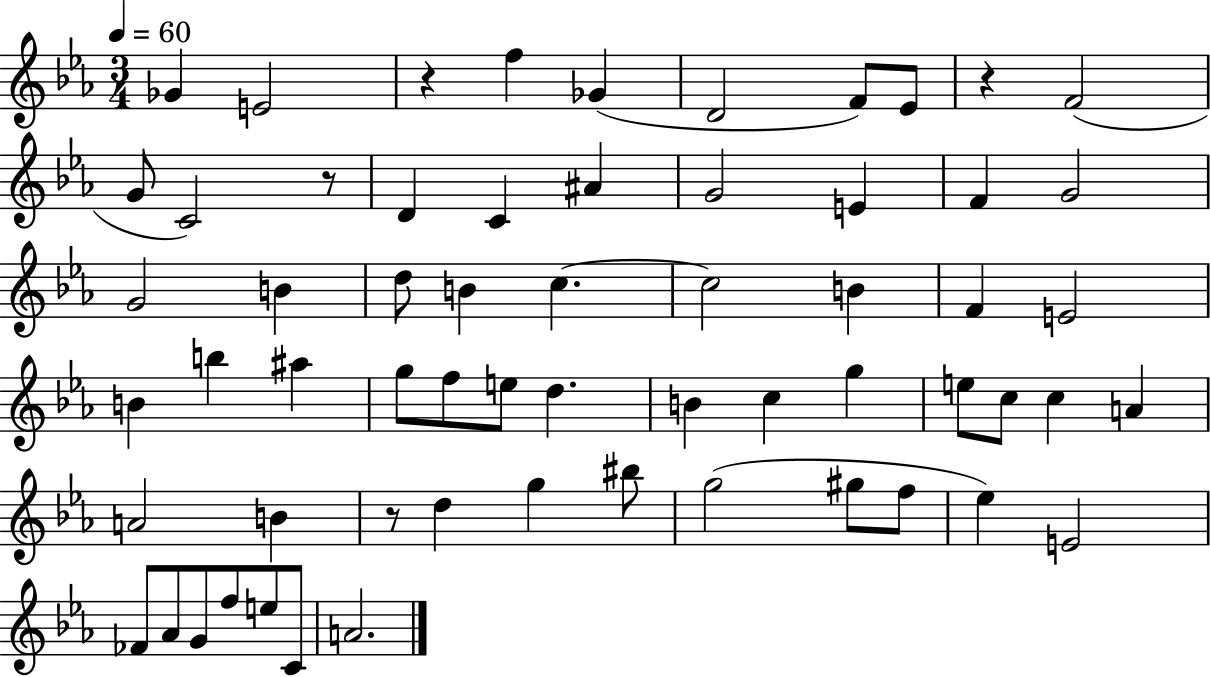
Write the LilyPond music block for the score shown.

{
  \clef treble
  \numericTimeSignature
  \time 3/4
  \key ees \major
  \tempo 4 = 60
  ges'4 e'2 | r4 f''4 ges'4( | d'2 f'8) ees'8 | r4 f'2( | \break g'8 c'2) r8 | d'4 c'4 ais'4 | g'2 e'4 | f'4 g'2 | \break g'2 b'4 | d''8 b'4 c''4.~ | c''2 b'4 | f'4 e'2 | \break b'4 b''4 ais''4 | g''8 f''8 e''8 d''4. | b'4 c''4 g''4 | e''8 c''8 c''4 a'4 | \break a'2 b'4 | r8 d''4 g''4 bis''8 | g''2( gis''8 f''8 | ees''4) e'2 | \break fes'8 aes'8 g'8 f''8 e''8 c'8 | a'2. | \bar "|."
}